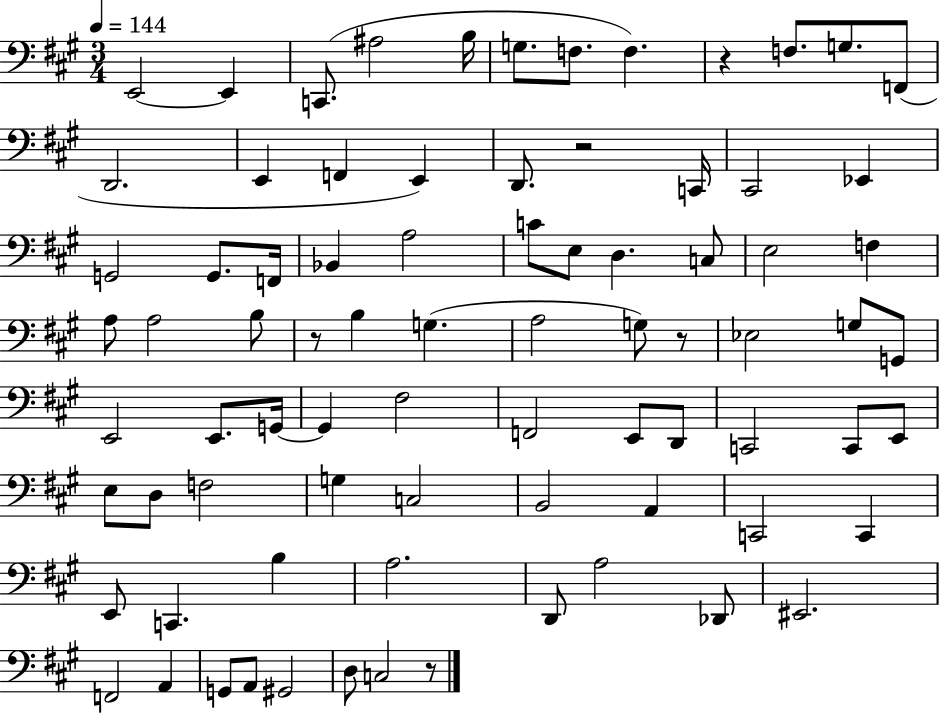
X:1
T:
M:3/4
L:1/8
Q:1/4=144
K:A clef=bass
E,,4- E,,2 | (=C,,3/2 ^A,4 B,/2 | =G,3/2 =F,3/2 =F,3) | z2 =F,3/2 =G,3/2 (=F,, |
D,,6 | E,,2 =F,,2 E,,2) | D,,3/2 z4 =C,,/2 | C,,4 _E,,2 |
=G,,4 =G,,3/2 =F,,/2 | _B,,2 A,4 | =C E, D,3 =C, | E,4 =F,2 |
A, A,4 B, | z B,2 (=G,3 | A,4 =G,) z | _E,4 =G, =G,, |
E,,4 E,,3/2 =G,,/2- | =G,,2 F,4 | =F,,4 E,, D,, | =C,,4 =C,, E,, |
E, D, =F,4 | =G,2 =C,4 | B,,4 A,,2 | =C,,4 =C,,2 |
E,, =C,,3 B,2 | A,6 | D,, A,4 _D,, | ^E,,6 |
=F,,4 A,,2 | =G,, A,, ^G,,4 | D, =C,4 z |]